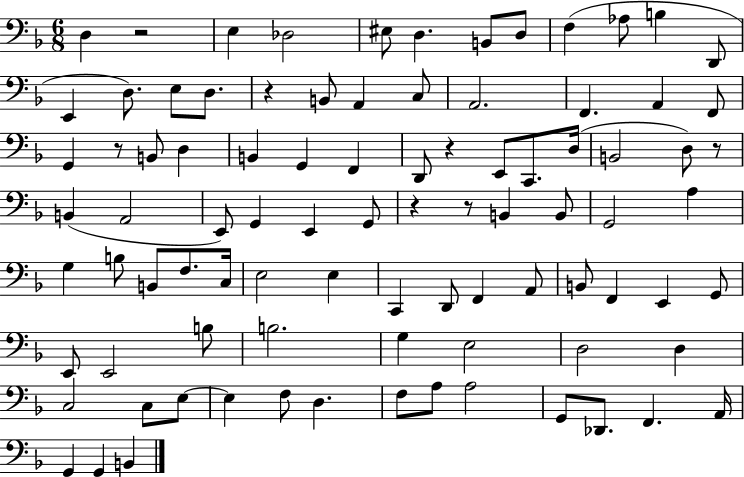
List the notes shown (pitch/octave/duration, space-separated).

D3/q R/h E3/q Db3/h E#3/e D3/q. B2/e D3/e F3/q Ab3/e B3/q D2/e E2/q D3/e. E3/e D3/e. R/q B2/e A2/q C3/e A2/h. F2/q. A2/q F2/e G2/q R/e B2/e D3/q B2/q G2/q F2/q D2/e R/q E2/e C2/e. D3/s B2/h D3/e R/e B2/q A2/h E2/e G2/q E2/q G2/e R/q R/e B2/q B2/e G2/h A3/q G3/q B3/e B2/e F3/e. C3/s E3/h E3/q C2/q D2/e F2/q A2/e B2/e F2/q E2/q G2/e E2/e E2/h B3/e B3/h. G3/q E3/h D3/h D3/q C3/h C3/e E3/e E3/q F3/e D3/q. F3/e A3/e A3/h G2/e Db2/e. F2/q. A2/s G2/q G2/q B2/q